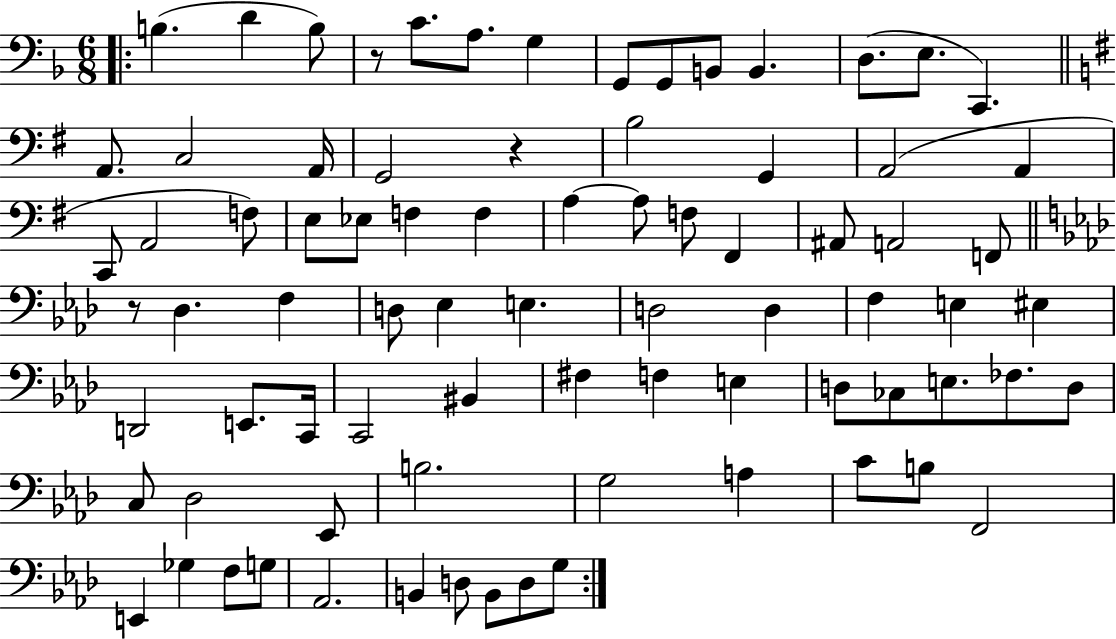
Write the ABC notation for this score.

X:1
T:
M:6/8
L:1/8
K:F clef=bass
|: (=B,3 D2 =B,) | z C3/2 A,3/2 G,2 | G,, G,, =B,, =B,,3 | (D,3/2 E,3/2 C,,3) ||
K:G clef=bass
A,,3/2 C,4 A,,/2 | G,,4 z2 | B,4 G,,2 | (A,,4 A,,2 |
C,, A,,4 =F,) | E, _E, =F,2 =F,2 | A,2- A, =F, ^F,,2 | ^A,, =A,,4 =F,, ||
K:Ab clef=bass
z D,3 F,2 | =D, E,2 =E,3 | =D,4 =D,2 | F,2 =E,2 ^E,2 |
=D,,4 =E,,3/2 C,,/2 | C,,4 ^B,,2 | ^F,2 =F,2 =E,2 | =D, _C, =E,3/2 _F,3/2 =D, |
C, D,4 E,, | =B,6 | G,4 =A,2 | C =B, F,,4 |
=E,,2 _G,2 F, =G, | A,,6 | =B,,2 =D, =B,, =D, G, :|